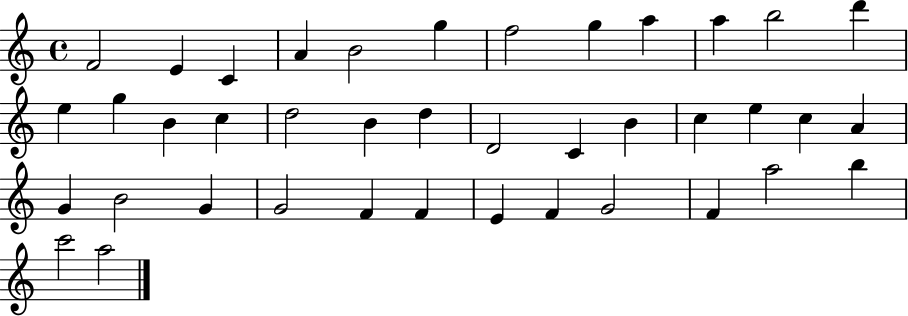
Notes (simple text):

F4/h E4/q C4/q A4/q B4/h G5/q F5/h G5/q A5/q A5/q B5/h D6/q E5/q G5/q B4/q C5/q D5/h B4/q D5/q D4/h C4/q B4/q C5/q E5/q C5/q A4/q G4/q B4/h G4/q G4/h F4/q F4/q E4/q F4/q G4/h F4/q A5/h B5/q C6/h A5/h